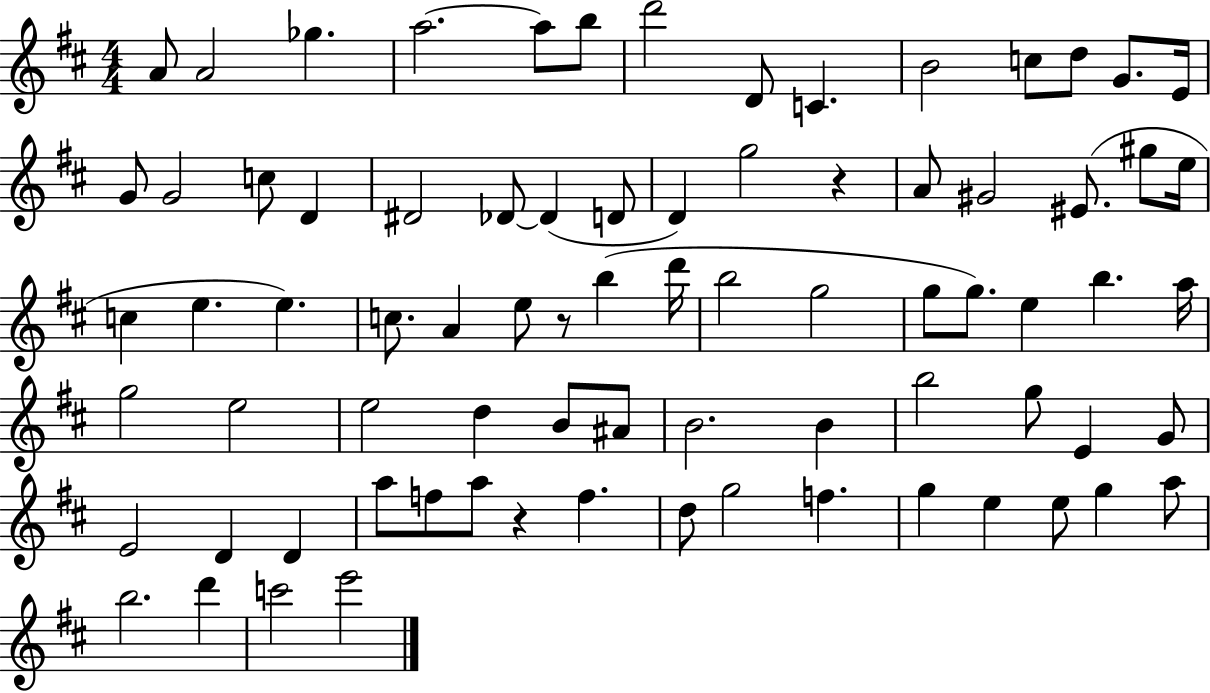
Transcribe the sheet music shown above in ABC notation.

X:1
T:
M:4/4
L:1/8
K:D
A A4 _g3 | a6- a b | d'4 D =C3 | B4 =c d G3/2 E/2 |
G G4 =c D2 | ^D4 _D- (_D2 =D | D2) g4 z2 | A ^G4 (^E3/2 ^g =e/2 |
=c2 e3 e3) | =c3/2 A2 e z (b2 d'/2 | b4 g4 | g g3/2) e2 b3 a/2 |
g4 e4 | e4 d2 B ^A | B6 B2 | b4 g E2 G |
E4 D2 D2 | a =f a z2 =f3 | d g4 =f3 | g2 e2 e g2 a |
b6 d'2 | =c'4 e'4 |]